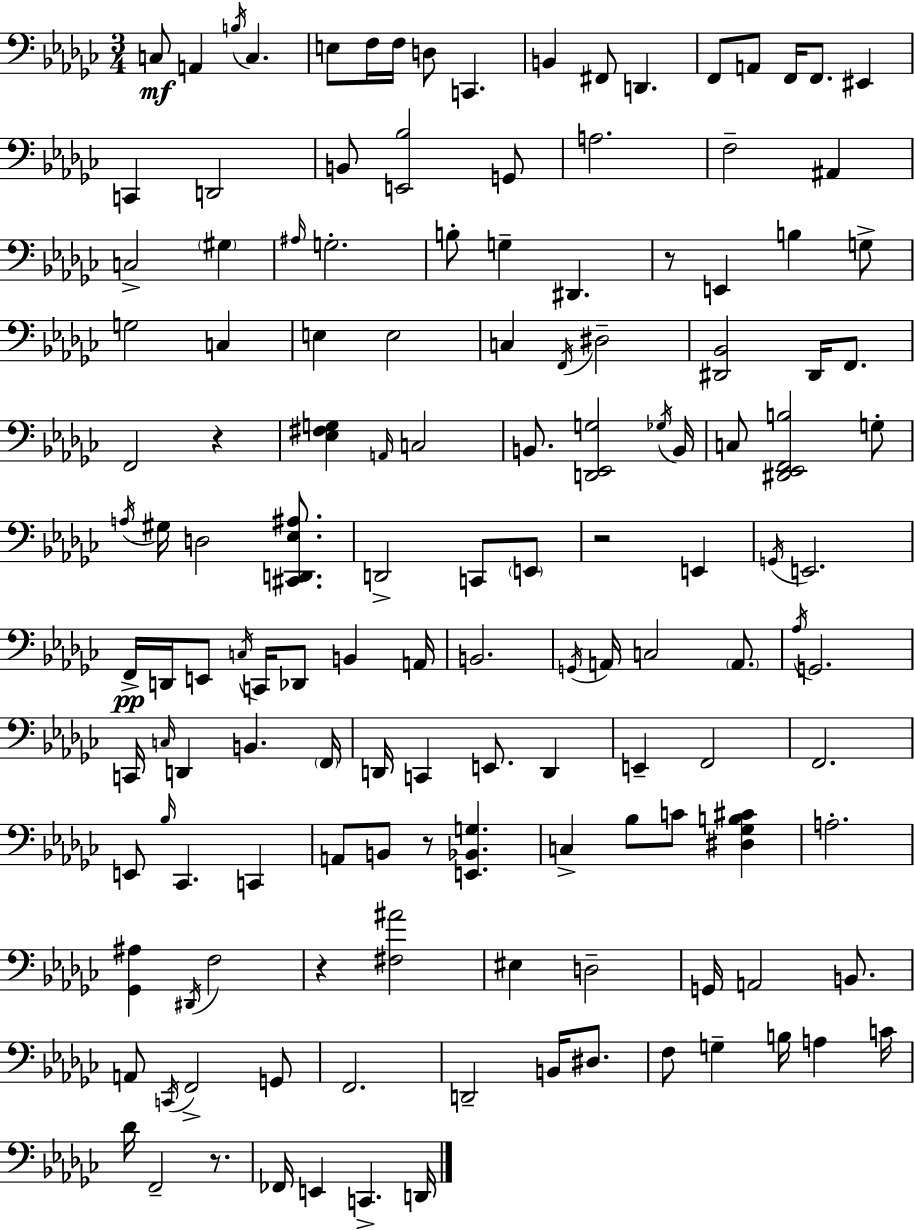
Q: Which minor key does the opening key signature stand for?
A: Eb minor